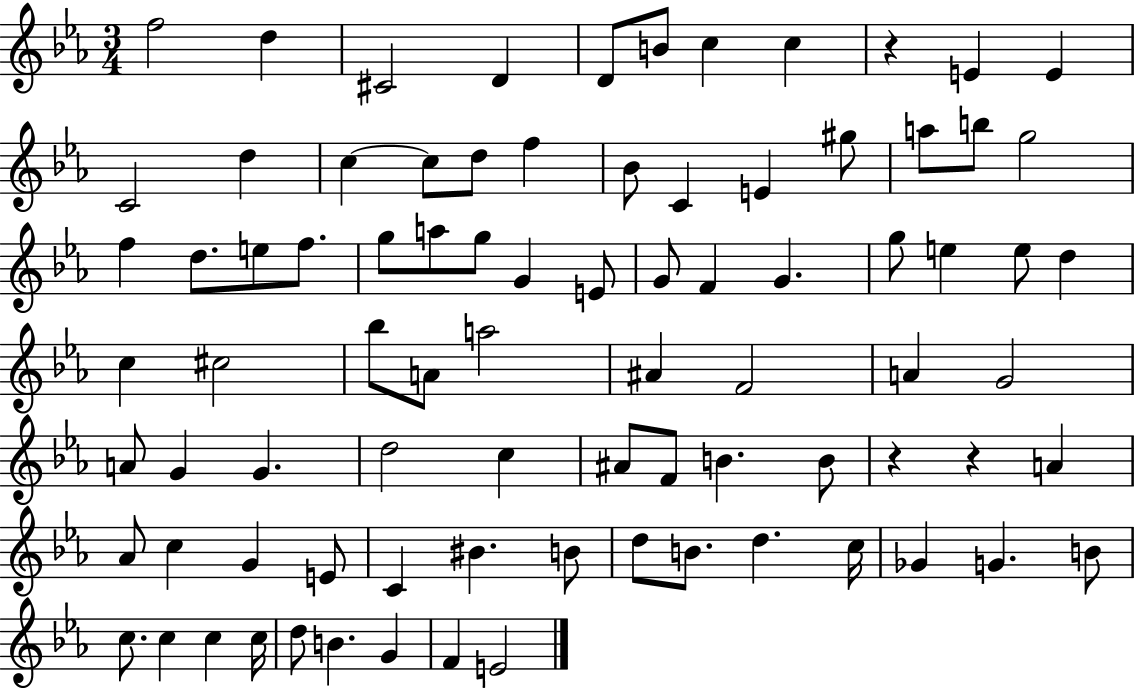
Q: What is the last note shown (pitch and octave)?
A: E4